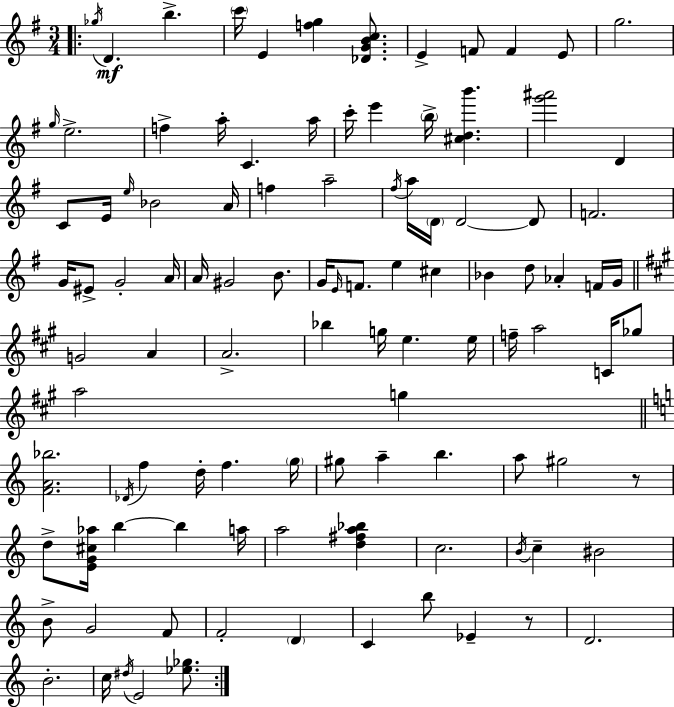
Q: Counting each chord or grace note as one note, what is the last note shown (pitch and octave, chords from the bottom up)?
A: [Eb5,Gb5]